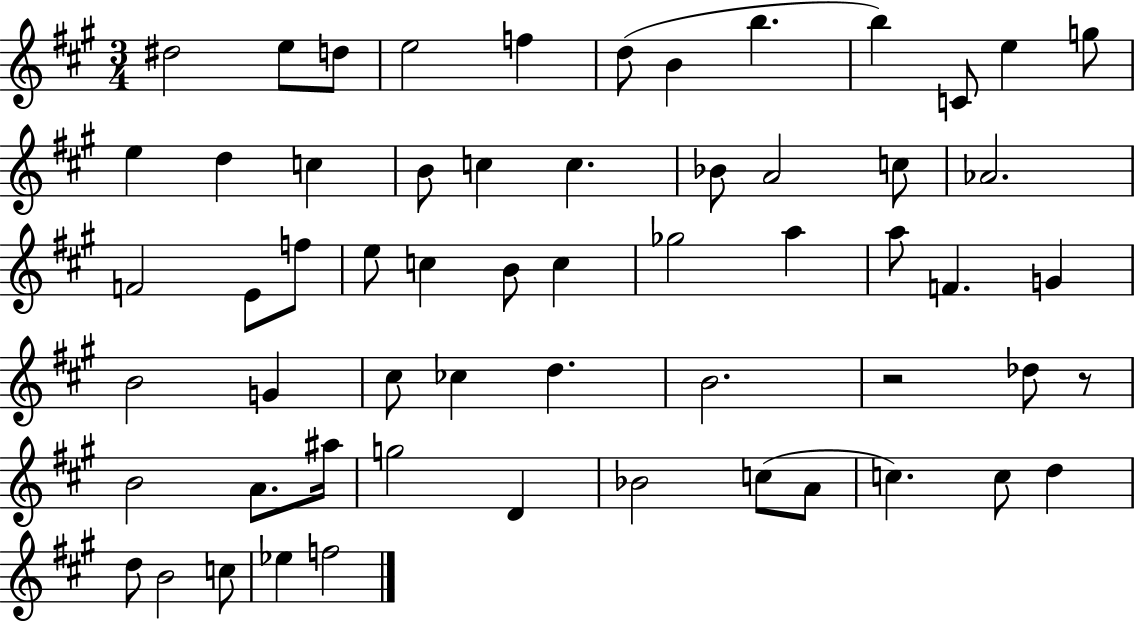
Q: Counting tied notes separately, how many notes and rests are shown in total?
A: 59